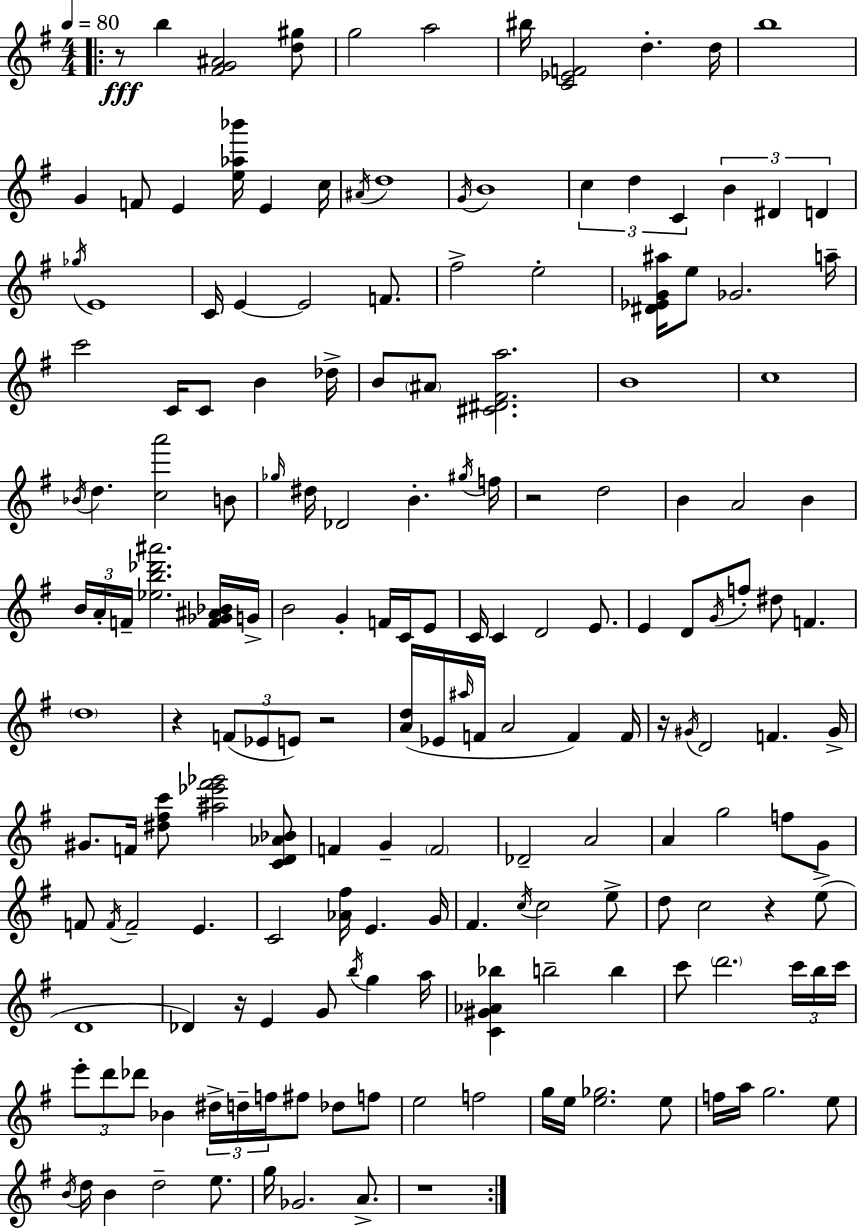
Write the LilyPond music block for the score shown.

{
  \clef treble
  \numericTimeSignature
  \time 4/4
  \key g \major
  \tempo 4 = 80
  \repeat volta 2 { \bar ".|:" r8\fff b''4 <fis' g' ais'>2 <d'' gis''>8 | g''2 a''2 | bis''16 <c' ees' f'>2 d''4.-. d''16 | b''1 | \break g'4 f'8 e'4 <e'' aes'' bes'''>16 e'4 c''16 | \acciaccatura { ais'16 } d''1 | \acciaccatura { g'16 } b'1 | \tuplet 3/2 { c''4 d''4 c'4 } \tuplet 3/2 { b'4 dis'4 d'4 } | \break \acciaccatura { ges''16 } e'1 | c'16 e'4~ e'2 f'8. | fis''2-> e''2-. | <dis' ees' g' ais''>16 e''8 ges'2. a''16-- | \break c'''2 c'16 c'8 b'4 des''16-> | b'8 \parenthesize ais'8 <cis' dis' fis' a''>2. | b'1 | c''1 | \break \acciaccatura { bes'16 } d''4. <c'' a'''>2 b'8 | \grace { ges''16 } dis''16 des'2 b'4.-. \acciaccatura { gis''16 } f''16 | r2 d''2 | b'4 a'2 b'4 | \break \tuplet 3/2 { b'16 a'16-. f'16-- } <ees'' b'' des''' ais'''>2. <f' ges' ais' bes'>16 g'16-> | b'2 g'4-. f'16 c'16 e'8 | c'16 c'4 d'2 e'8. | e'4 d'8 \acciaccatura { g'16 } f''8-. dis''8 f'4. | \break \parenthesize d''1 | r4 \tuplet 3/2 { f'8( ees'8 e'8) } r2 | <a' d''>16( ees'16 \grace { ais''16 } f'16 a'2 f'4) f'16 | r16 \acciaccatura { gis'16 } d'2 f'4. gis'16-> | \break gis'8. f'16 <dis'' fis'' c'''>8 <ais'' ees''' fis''' ges'''>2 <c' d' aes' bes'>8 | f'4 g'4-- \parenthesize f'2 | des'2-- a'2 | a'4 g''2 f''8 g'8 | \break f'8 \acciaccatura { f'16 } f'2-- e'4. | c'2 <aes' fis''>16 e'4. g'16 | fis'4. \acciaccatura { c''16 } c''2 e''8-> | d''8 c''2 r4 e''8->( | \break d'1 | des'4) r16 e'4 g'8 \acciaccatura { b''16 } g''4 a''16 | <c' gis' aes' bes''>4 b''2-- b''4 | c'''8 \parenthesize d'''2. \tuplet 3/2 { c'''16 b''16 c'''16 } | \break \tuplet 3/2 { e'''8-. d'''8 des'''8 } bes'4 \tuplet 3/2 { dis''16-> d''16-- f''16 } fis''8 des''8 f''8 | e''2 f''2 | g''16 e''16 <e'' ges''>2. e''8 | f''16 a''16 g''2. e''8 | \break \acciaccatura { b'16 } d''16 b'4 d''2-- e''8. | g''16 ges'2. a'8.-> | r1 | }
}